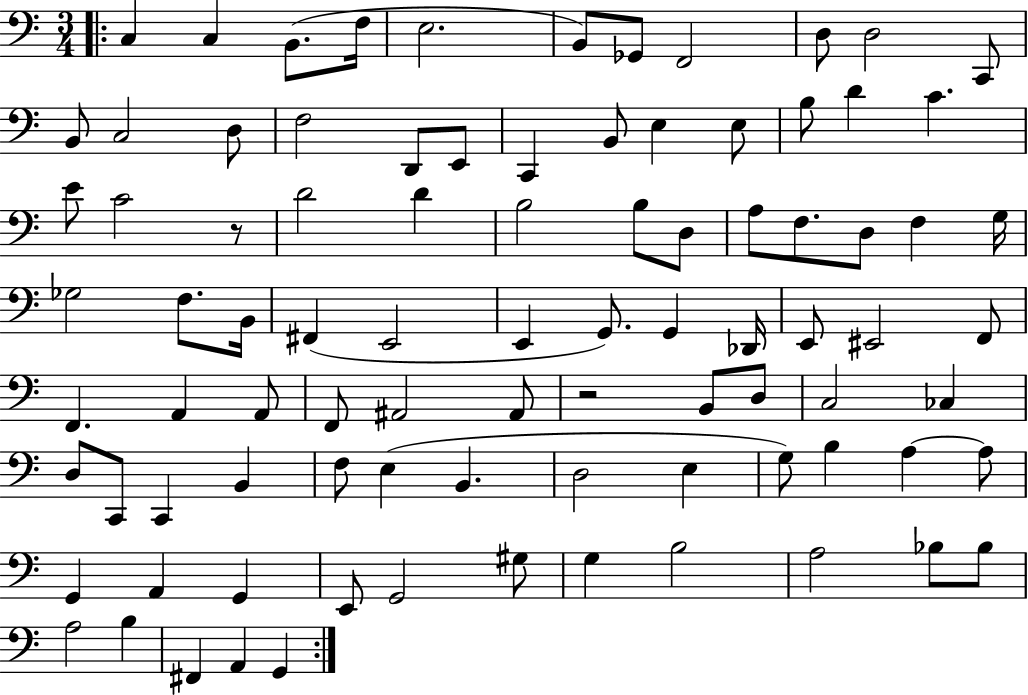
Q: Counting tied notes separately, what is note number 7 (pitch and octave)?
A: Gb2